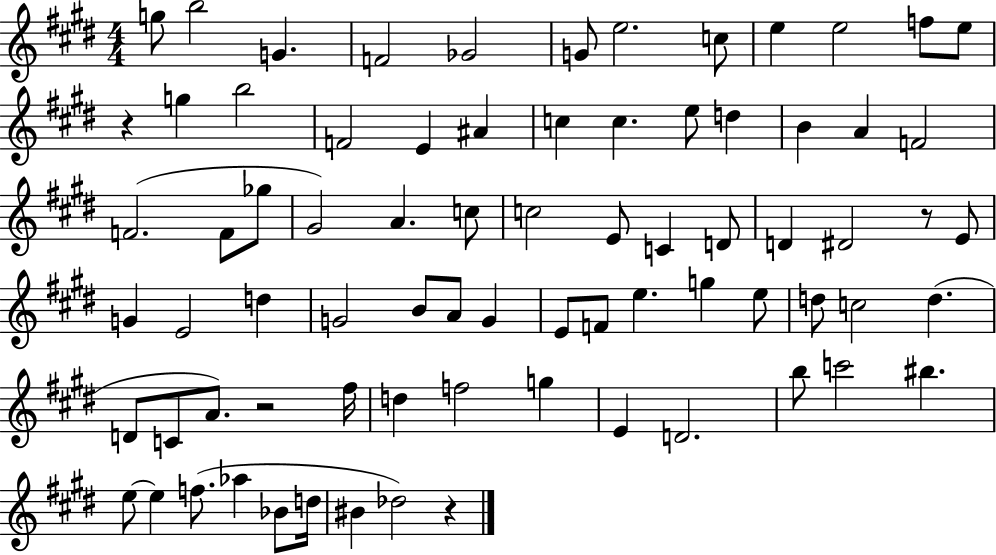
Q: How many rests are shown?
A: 4